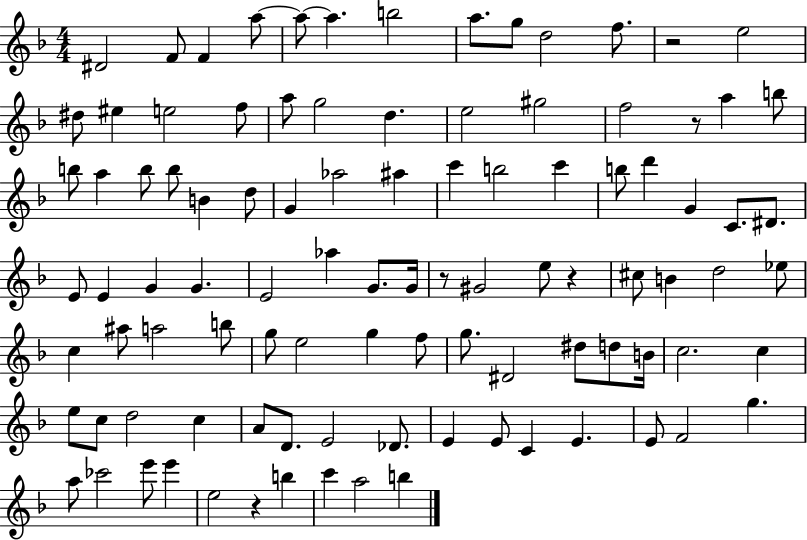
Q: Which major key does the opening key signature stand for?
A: F major